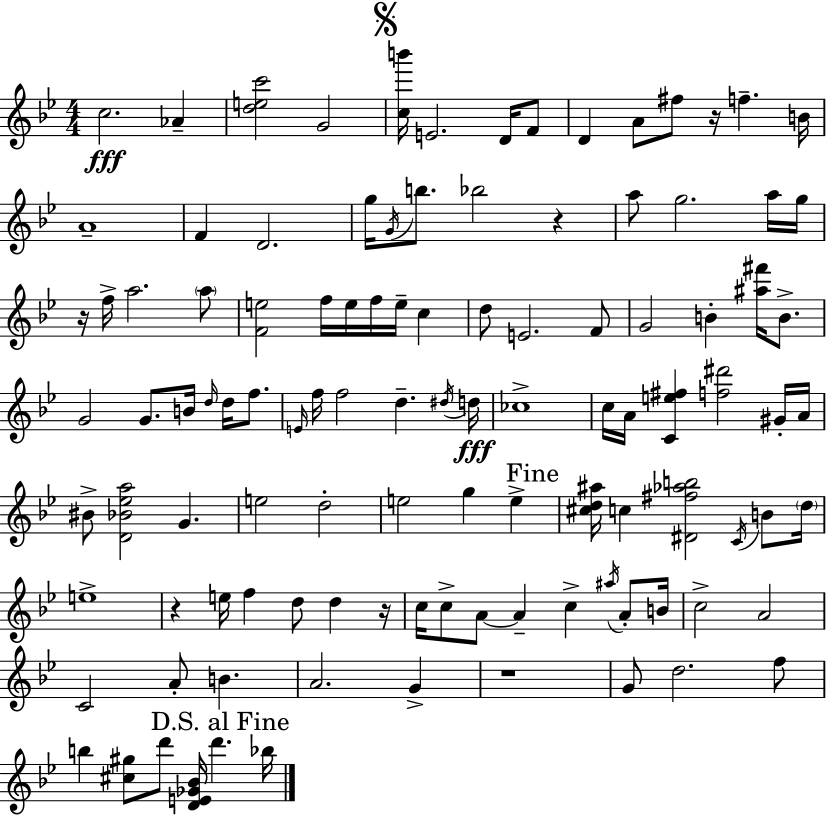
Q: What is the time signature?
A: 4/4